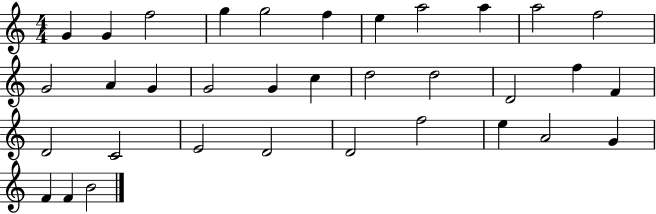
G4/q G4/q F5/h G5/q G5/h F5/q E5/q A5/h A5/q A5/h F5/h G4/h A4/q G4/q G4/h G4/q C5/q D5/h D5/h D4/h F5/q F4/q D4/h C4/h E4/h D4/h D4/h F5/h E5/q A4/h G4/q F4/q F4/q B4/h